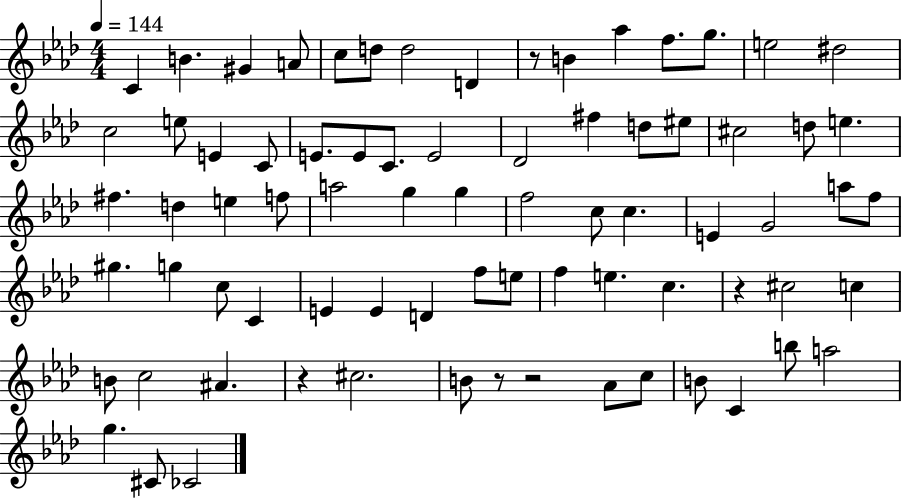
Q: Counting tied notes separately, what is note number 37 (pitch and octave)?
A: F5